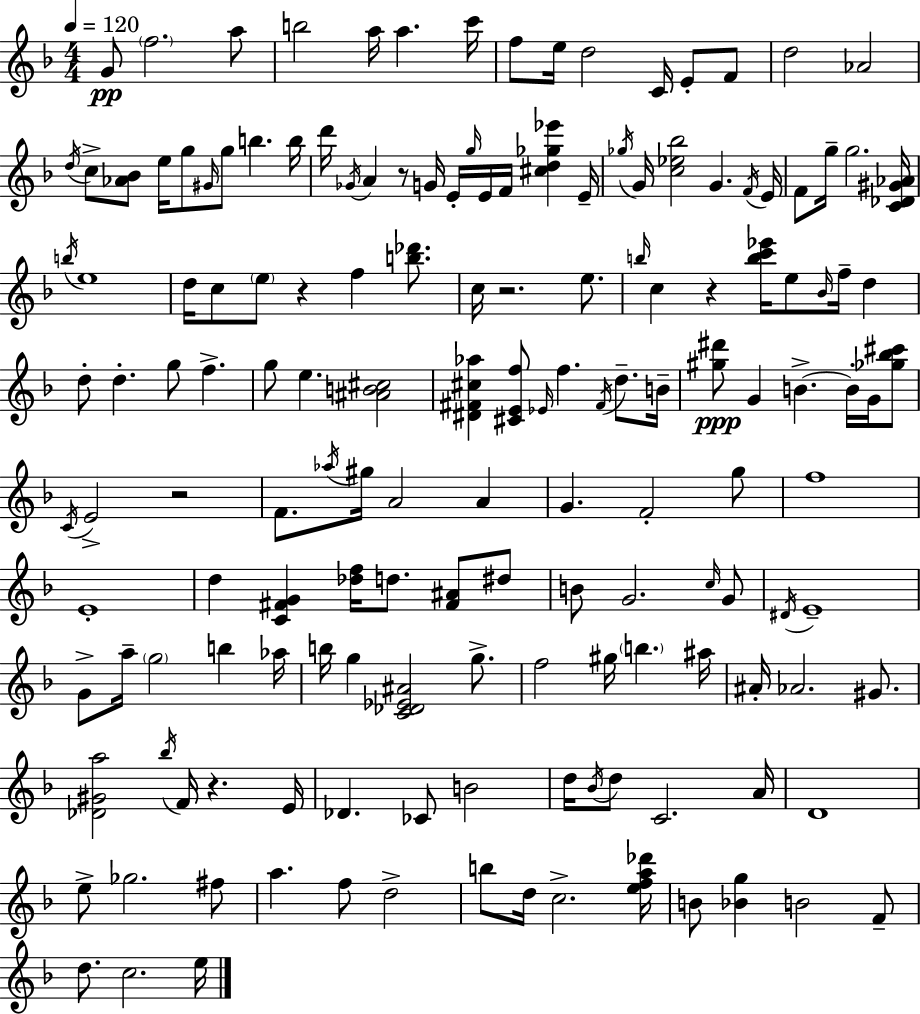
G4/e F5/h. A5/e B5/h A5/s A5/q. C6/s F5/e E5/s D5/h C4/s E4/e F4/e D5/h Ab4/h {D5/s} C5/e [Ab4,Bb4]/e E5/s G5/e {G#4/s} G5/e B5/q. B5/s D6/s {Gb4/s} A4/q R/e G4/s E4/s {G5/s} E4/s F4/s [C#5,D5,Gb5,Eb6]/q E4/s {Gb5/s} G4/s [C5,Eb5,Bb5]/h G4/q. {F4/s} E4/s F4/e G5/s G5/h. [C4,Db4,G#4,Ab4]/s {B5/s} E5/w D5/s C5/e E5/e R/q F5/q [B5,Db6]/e. C5/s R/h. E5/e. {B5/s} C5/q R/q [B5,C6,Eb6]/s E5/e {Bb4/s} F5/s D5/q D5/e D5/q. G5/e F5/q. G5/e E5/q. [A#4,B4,C#5]/h [D#4,F#4,C#5,Ab5]/q [C#4,E4,F5]/e {Eb4/s} F5/q. {F#4/s} D5/e. B4/s [G#5,D#6]/e G4/q B4/q. B4/s G4/s [Gb5,Bb5,C#6]/e {C4/s} E4/h R/h F4/e. {Ab5/s} G#5/s A4/h A4/q G4/q. F4/h G5/e F5/w E4/w D5/q [C4,F#4,G4]/q [Db5,F5]/s D5/e. [F#4,A#4]/e D#5/e B4/e G4/h. {C5/s} G4/e {D#4/s} E4/w G4/e A5/s G5/h B5/q Ab5/s B5/s G5/q [C4,Db4,Eb4,A#4]/h G5/e. F5/h G#5/s B5/q. A#5/s A#4/s Ab4/h. G#4/e. [Db4,G#4,A5]/h {Bb5/s} F4/s R/q. E4/s Db4/q. Cb4/e B4/h D5/s {Bb4/s} D5/e C4/h. A4/s D4/w E5/e Gb5/h. F#5/e A5/q. F5/e D5/h B5/e D5/s C5/h. [E5,F5,A5,Db6]/s B4/e [Bb4,G5]/q B4/h F4/e D5/e. C5/h. E5/s